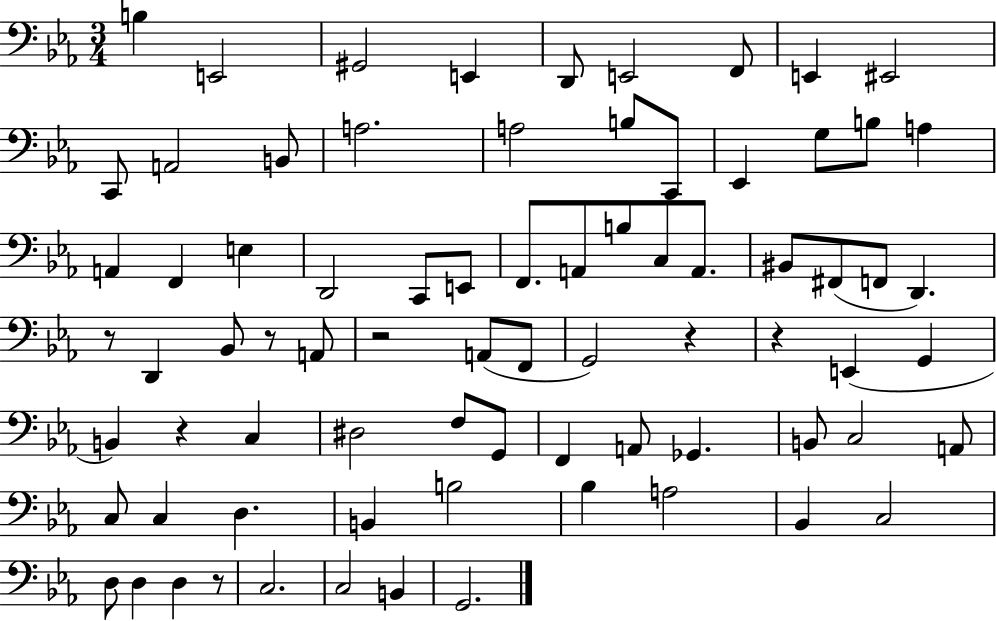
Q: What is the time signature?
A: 3/4